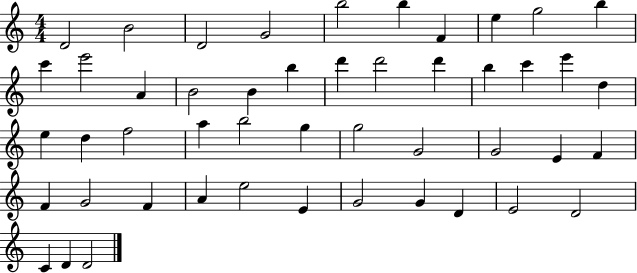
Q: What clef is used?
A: treble